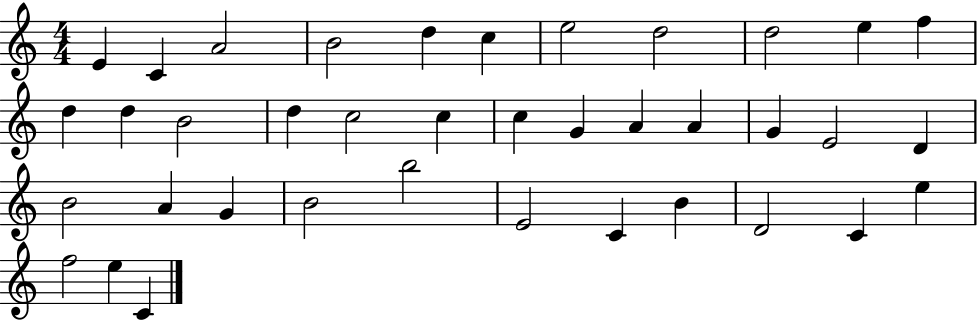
X:1
T:
M:4/4
L:1/8
K:C
E2 C2 A4 | B4 d2 c2 | e4 d4 | d4 e2 f2 |
d2 d2 B4 | d2 c4 c2 | c2 G2 A2 A2 | G2 E4 D2 |
B4 A2 G2 | B4 b4 | E4 C2 B2 | D4 C2 e2 |
f4 e2 C2 |]